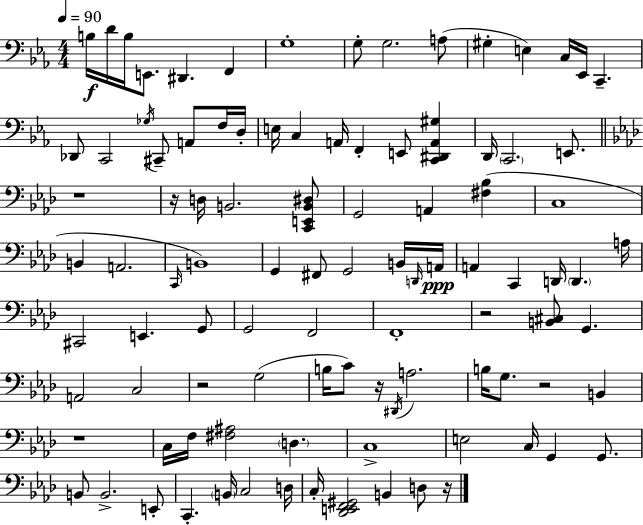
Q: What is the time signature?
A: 4/4